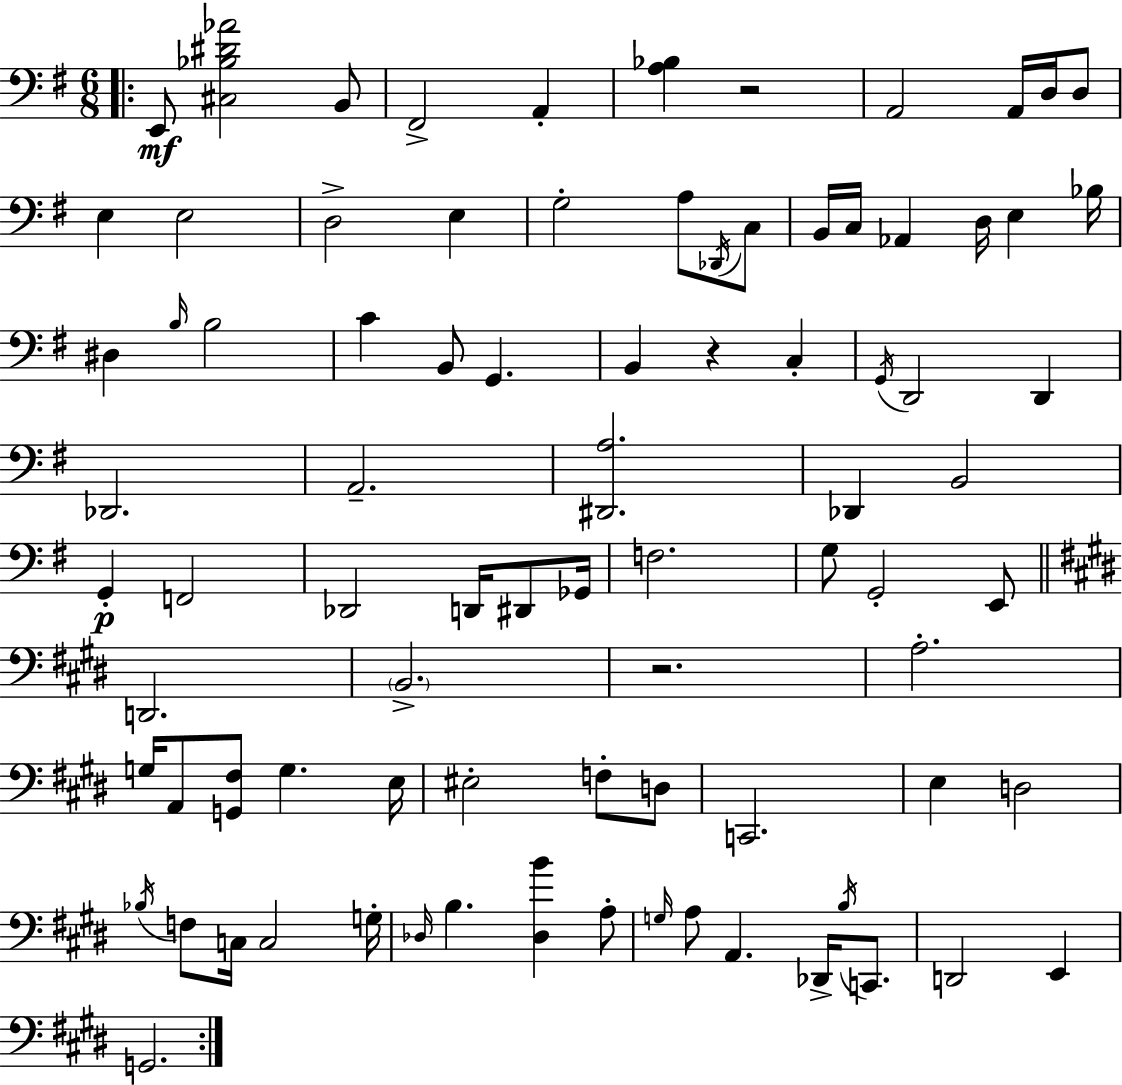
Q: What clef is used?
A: bass